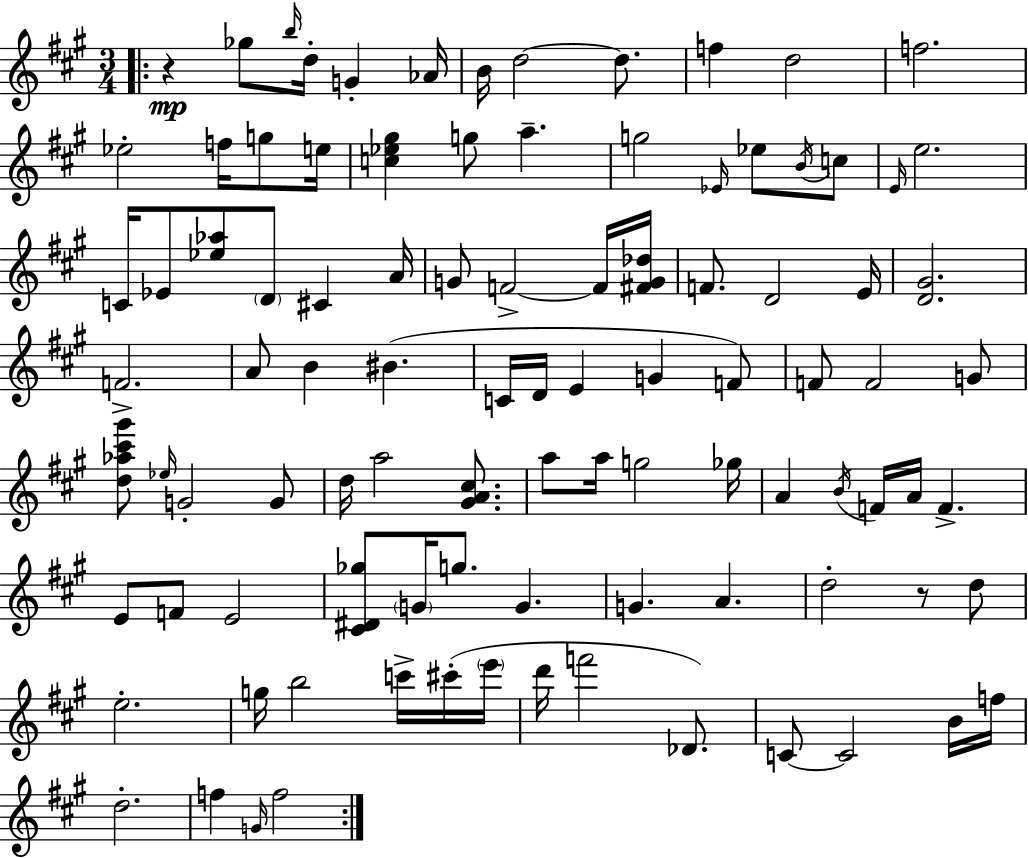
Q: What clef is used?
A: treble